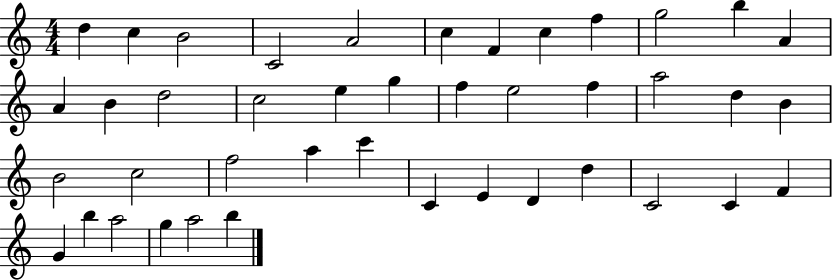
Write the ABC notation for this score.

X:1
T:
M:4/4
L:1/8
K:C
d2 c2 B4 | C4 A4 | c2 F2 c2 f2 | g4 b2 A2 |
A2 B2 d4 | c4 e2 g2 | f2 e4 f2 | a4 d2 B2 |
B4 c4 | f4 a2 c'2 | C2 E2 D2 d2 | C4 C2 F2 |
G2 b2 a4 | g2 a4 b2 |]